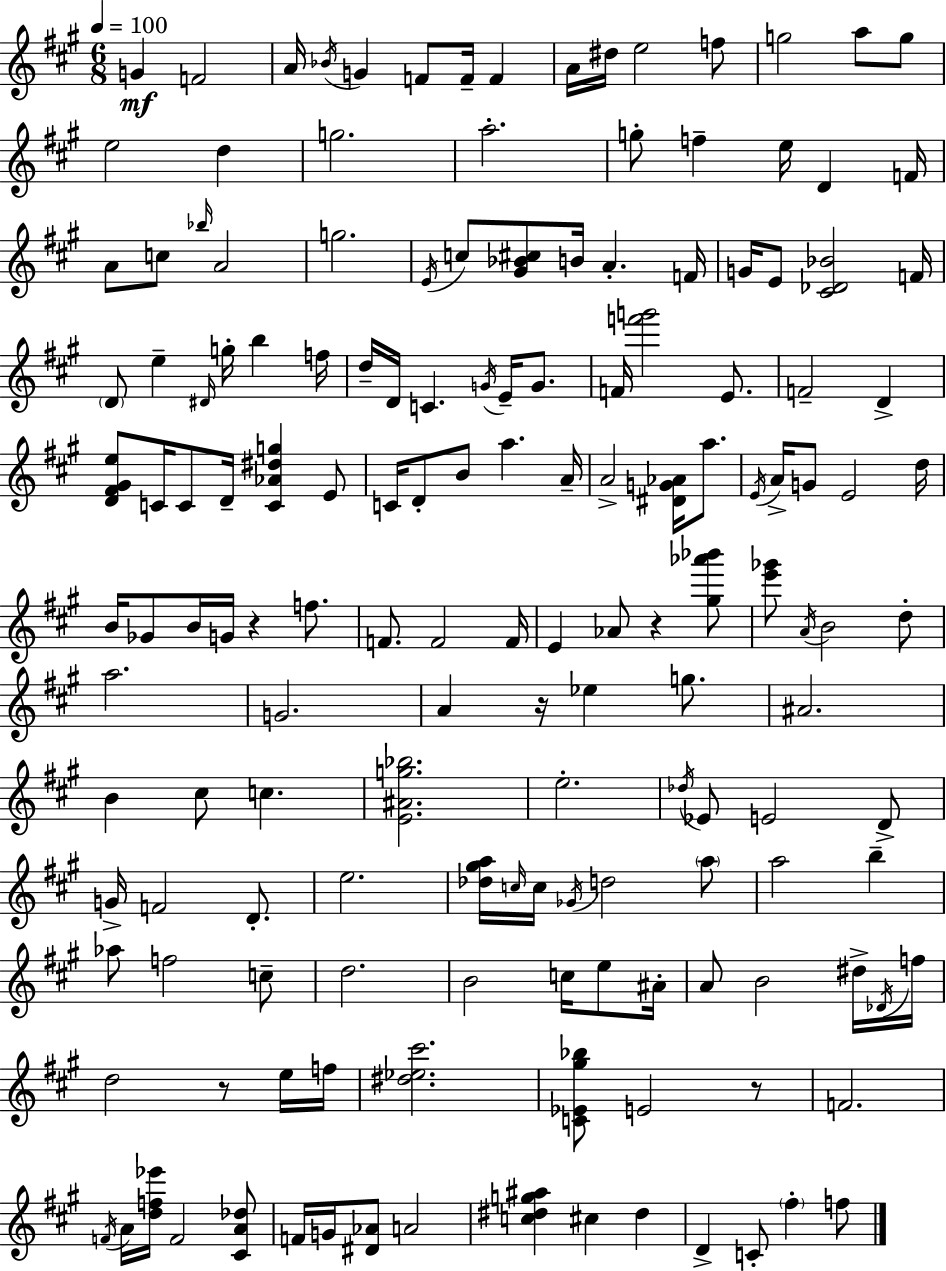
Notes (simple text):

G4/q F4/h A4/s {Bb4/s} G4/q F4/e F4/s F4/q A4/s D#5/s E5/h F5/e G5/h A5/e G5/e E5/h D5/q G5/h. A5/h. G5/e F5/q E5/s D4/q F4/s A4/e C5/e {Bb5/s} A4/h G5/h. {E4/s} C5/e [G#4,Bb4,C#5]/e B4/s A4/q. F4/s G4/s E4/e [C#4,Db4,Bb4]/h F4/s D4/e E5/q {D#4/s} G5/s B5/q F5/s D5/s D4/s C4/q. {G4/s} E4/s G4/e. F4/s [F6,G6]/h E4/e. F4/h D4/q [D4,F#4,G#4,E5]/e C4/s C4/e D4/s [C4,Ab4,D#5,G5]/q E4/e C4/s D4/e B4/e A5/q. A4/s A4/h [D#4,G4,Ab4]/s A5/e. {E4/s} A4/s G4/e E4/h D5/s B4/s Gb4/e B4/s G4/s R/q F5/e. F4/e. F4/h F4/s E4/q Ab4/e R/q [G#5,Ab6,Bb6]/e [E6,Gb6]/e {A4/s} B4/h D5/e A5/h. G4/h. A4/q R/s Eb5/q G5/e. A#4/h. B4/q C#5/e C5/q. [E4,A#4,G5,Bb5]/h. E5/h. {Db5/s} Eb4/e E4/h D4/e G4/s F4/h D4/e. E5/h. [Db5,G#5,A5]/s {C5/s} C5/s {Gb4/s} D5/h A5/e A5/h B5/q Ab5/e F5/h C5/e D5/h. B4/h C5/s E5/e A#4/s A4/e B4/h D#5/s {Db4/s} F5/s D5/h R/e E5/s F5/s [D#5,Eb5,C#6]/h. [C4,Eb4,G#5,Bb5]/e E4/h R/e F4/h. {F4/s} A4/s [D5,F5,Eb6]/s F4/h [C#4,A4,Db5]/e F4/s G4/s [D#4,Ab4]/e A4/h [C5,D#5,G5,A#5]/q C#5/q D#5/q D4/q C4/e F#5/q F5/e